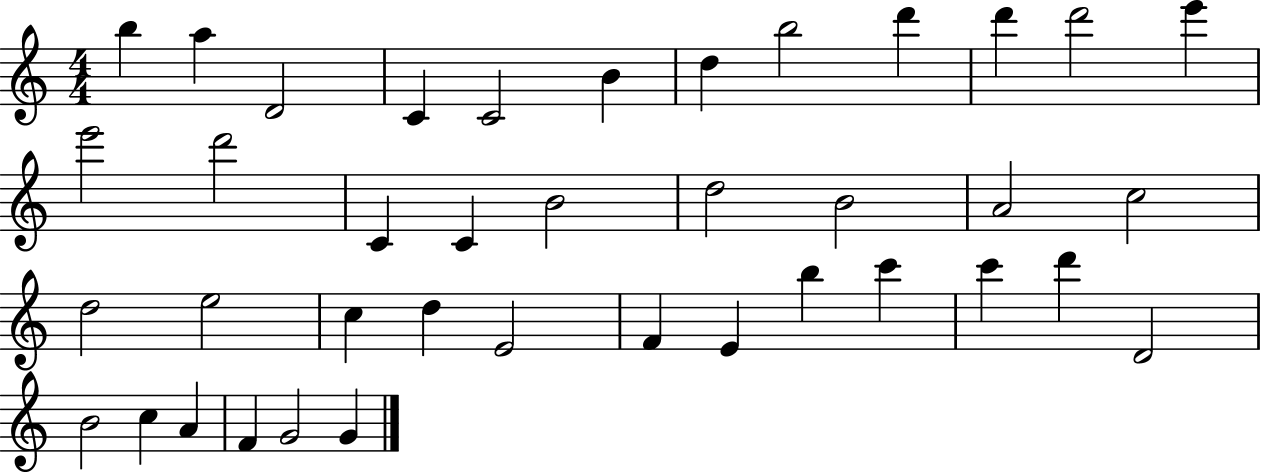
X:1
T:
M:4/4
L:1/8
K:C
b2 a2 D4 | C2 C4 B2 | d2 b4 d'2 | d'2 d'4 e'2 |
e'4 d'4 | C2 C2 B4 | d4 B4 | A4 c4 |
d4 e4 | c2 d2 E4 | F2 E2 b2 c'2 | c'2 d'2 D4 |
B4 c2 A2 | F2 G4 G2 |]